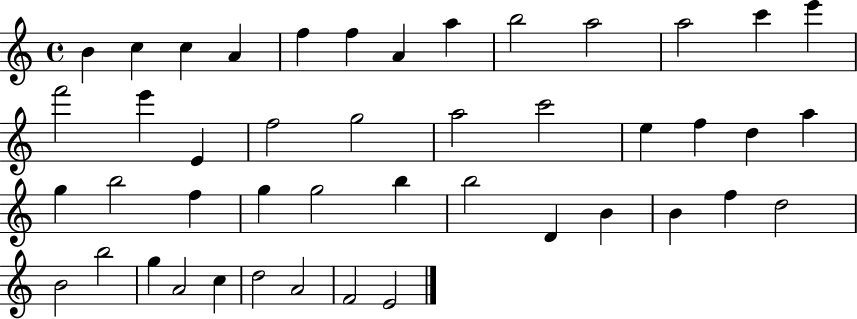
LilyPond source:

{
  \clef treble
  \time 4/4
  \defaultTimeSignature
  \key c \major
  b'4 c''4 c''4 a'4 | f''4 f''4 a'4 a''4 | b''2 a''2 | a''2 c'''4 e'''4 | \break f'''2 e'''4 e'4 | f''2 g''2 | a''2 c'''2 | e''4 f''4 d''4 a''4 | \break g''4 b''2 f''4 | g''4 g''2 b''4 | b''2 d'4 b'4 | b'4 f''4 d''2 | \break b'2 b''2 | g''4 a'2 c''4 | d''2 a'2 | f'2 e'2 | \break \bar "|."
}